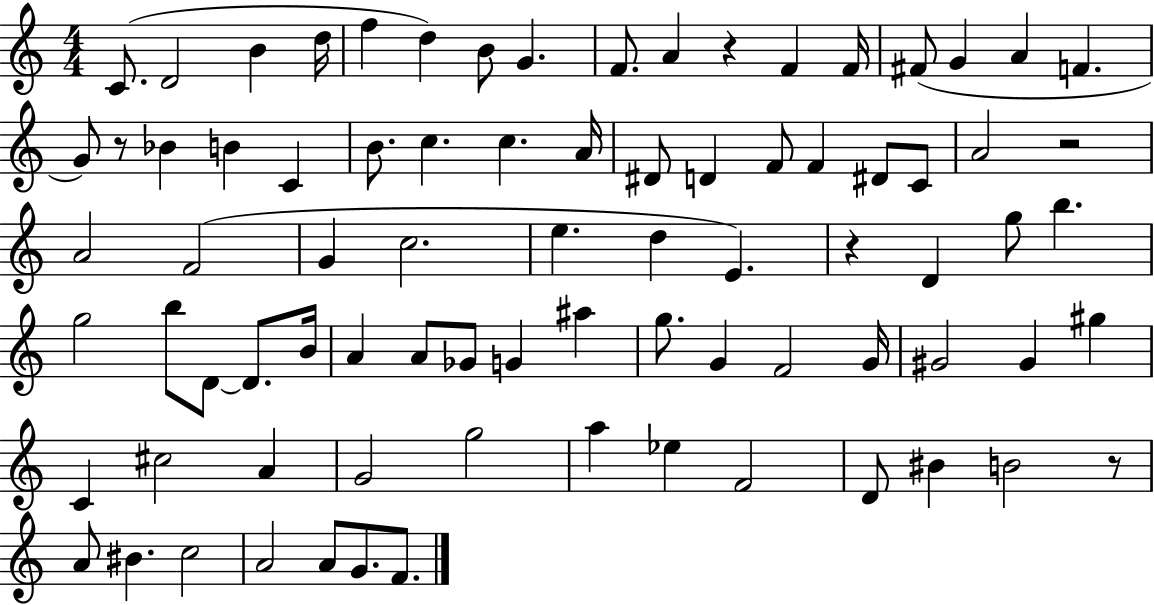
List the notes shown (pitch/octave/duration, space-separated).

C4/e. D4/h B4/q D5/s F5/q D5/q B4/e G4/q. F4/e. A4/q R/q F4/q F4/s F#4/e G4/q A4/q F4/q. G4/e R/e Bb4/q B4/q C4/q B4/e. C5/q. C5/q. A4/s D#4/e D4/q F4/e F4/q D#4/e C4/e A4/h R/h A4/h F4/h G4/q C5/h. E5/q. D5/q E4/q. R/q D4/q G5/e B5/q. G5/h B5/e D4/e D4/e. B4/s A4/q A4/e Gb4/e G4/q A#5/q G5/e. G4/q F4/h G4/s G#4/h G#4/q G#5/q C4/q C#5/h A4/q G4/h G5/h A5/q Eb5/q F4/h D4/e B#4/q B4/h R/e A4/e B#4/q. C5/h A4/h A4/e G4/e. F4/e.